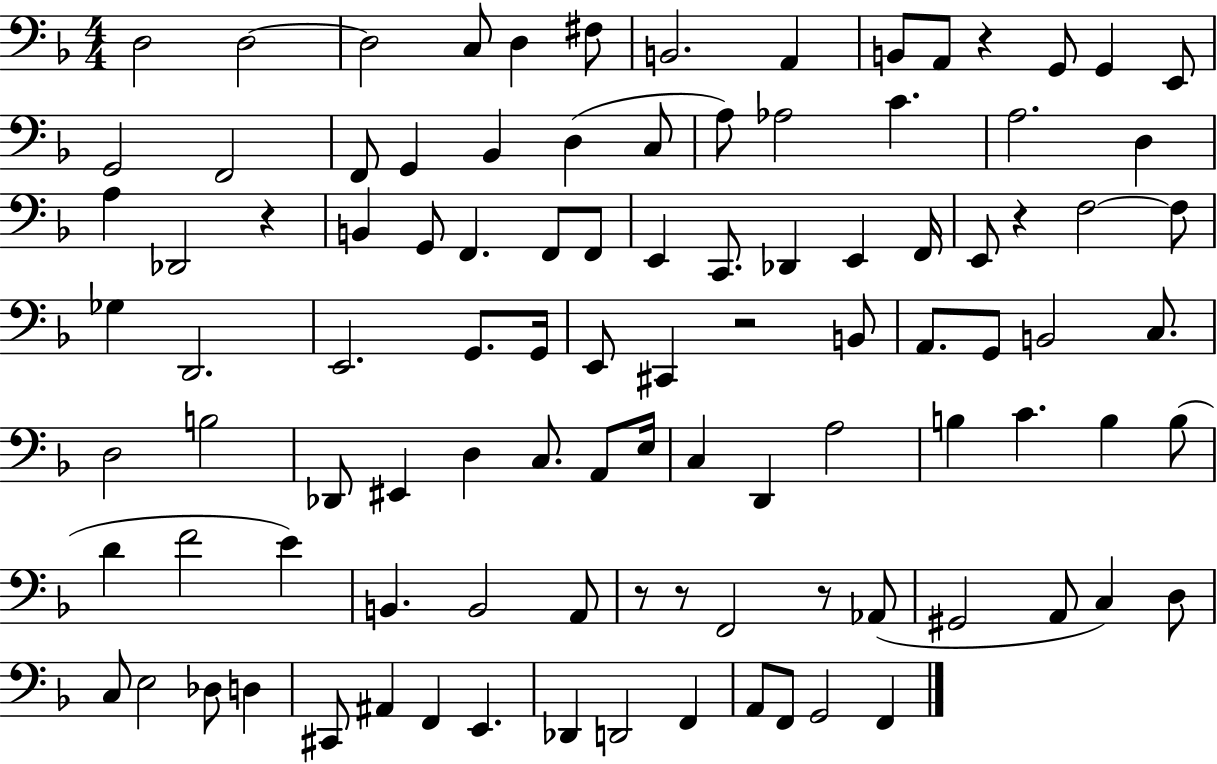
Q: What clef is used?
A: bass